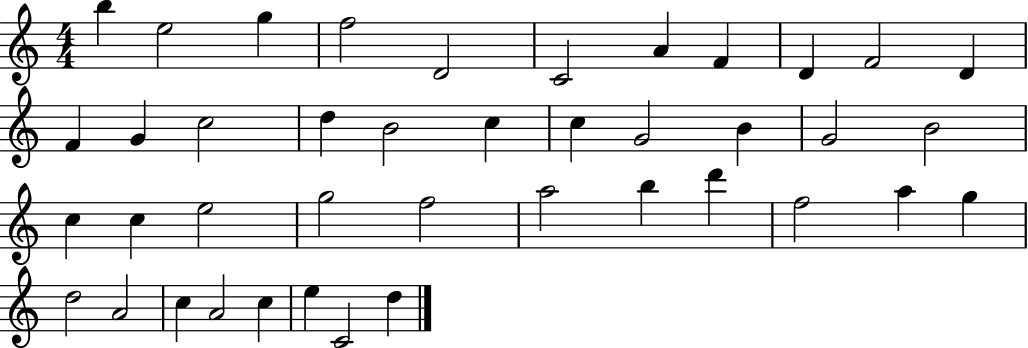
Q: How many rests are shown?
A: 0